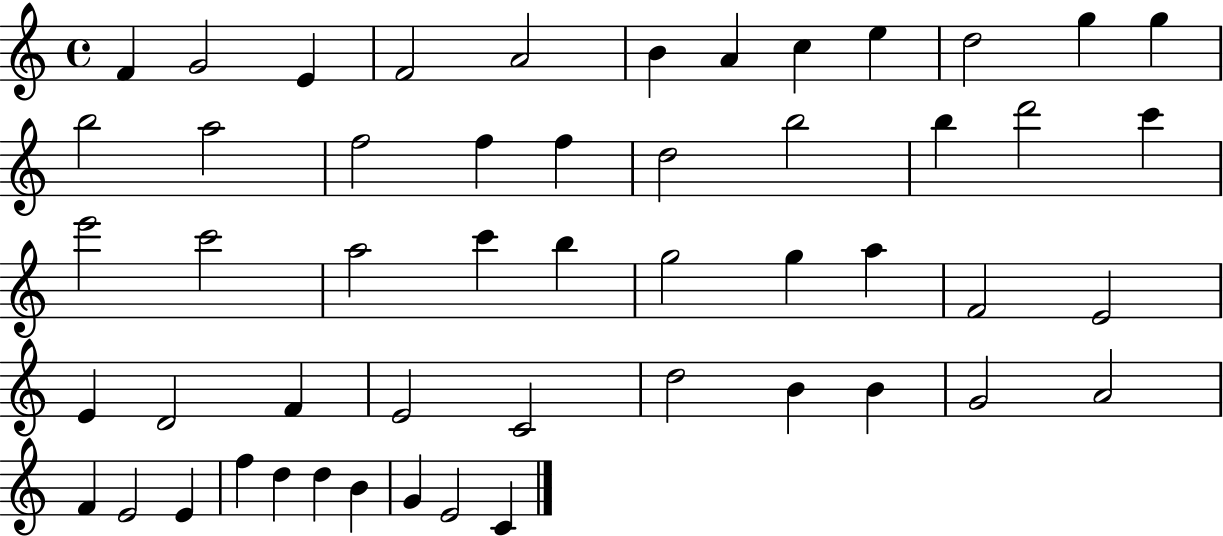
F4/q G4/h E4/q F4/h A4/h B4/q A4/q C5/q E5/q D5/h G5/q G5/q B5/h A5/h F5/h F5/q F5/q D5/h B5/h B5/q D6/h C6/q E6/h C6/h A5/h C6/q B5/q G5/h G5/q A5/q F4/h E4/h E4/q D4/h F4/q E4/h C4/h D5/h B4/q B4/q G4/h A4/h F4/q E4/h E4/q F5/q D5/q D5/q B4/q G4/q E4/h C4/q